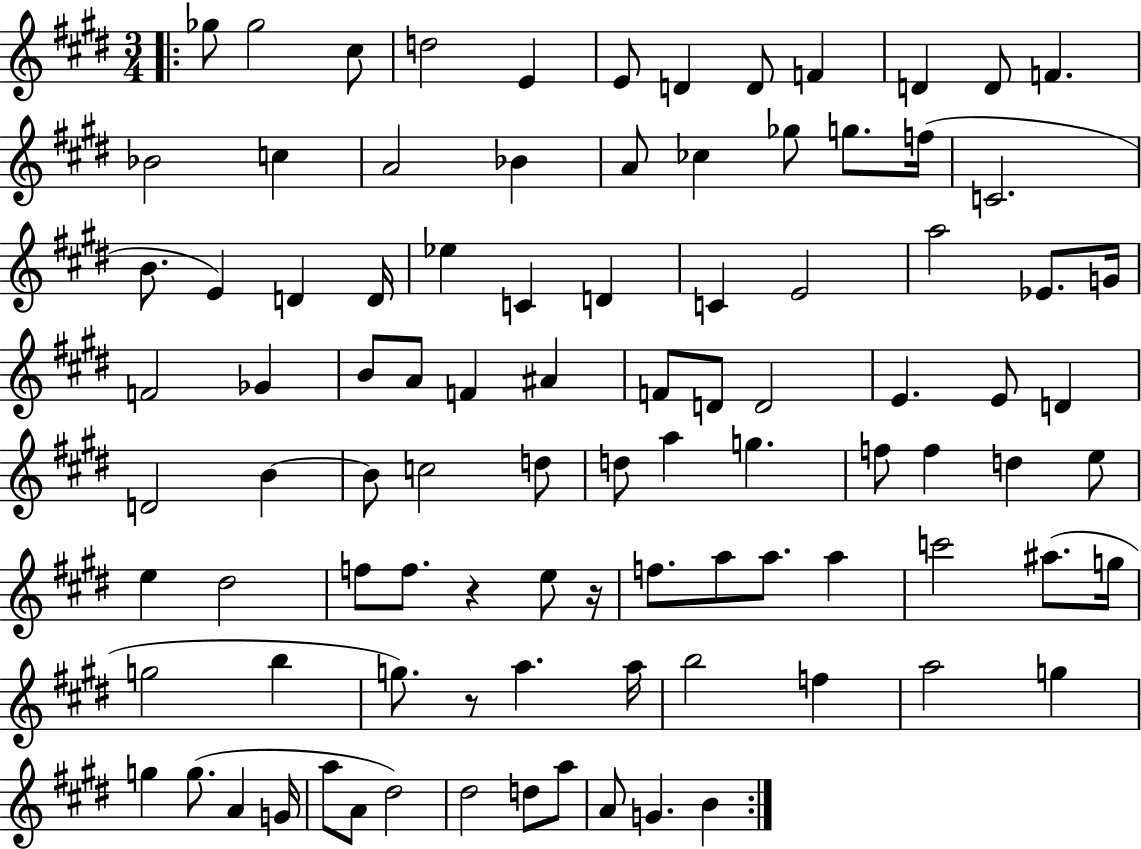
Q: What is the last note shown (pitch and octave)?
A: B4